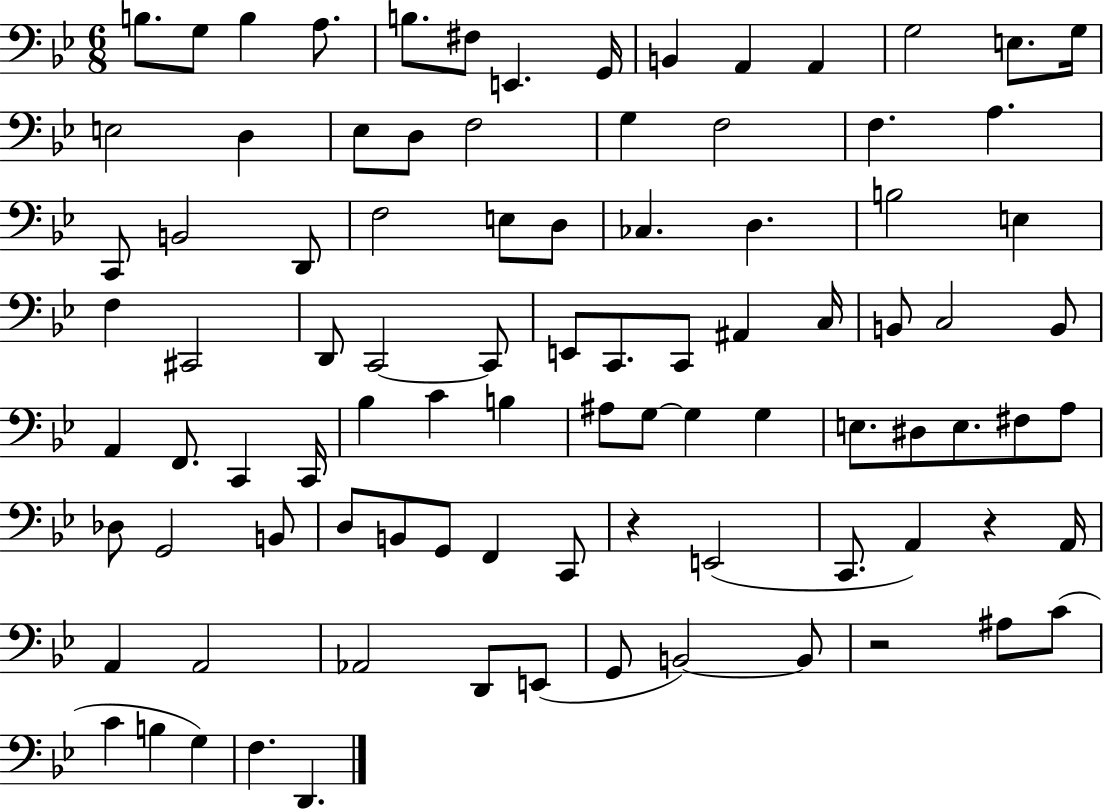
B3/e. G3/e B3/q A3/e. B3/e. F#3/e E2/q. G2/s B2/q A2/q A2/q G3/h E3/e. G3/s E3/h D3/q Eb3/e D3/e F3/h G3/q F3/h F3/q. A3/q. C2/e B2/h D2/e F3/h E3/e D3/e Cb3/q. D3/q. B3/h E3/q F3/q C#2/h D2/e C2/h C2/e E2/e C2/e. C2/e A#2/q C3/s B2/e C3/h B2/e A2/q F2/e. C2/q C2/s Bb3/q C4/q B3/q A#3/e G3/e G3/q G3/q E3/e. D#3/e E3/e. F#3/e A3/e Db3/e G2/h B2/e D3/e B2/e G2/e F2/q C2/e R/q E2/h C2/e. A2/q R/q A2/s A2/q A2/h Ab2/h D2/e E2/e G2/e B2/h B2/e R/h A#3/e C4/e C4/q B3/q G3/q F3/q. D2/q.